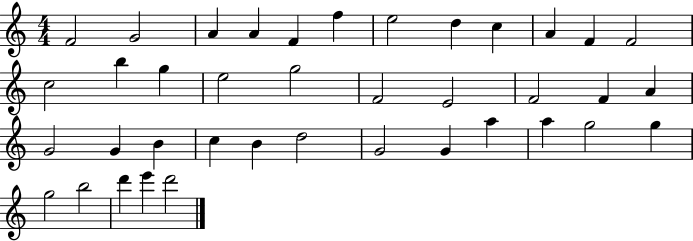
{
  \clef treble
  \numericTimeSignature
  \time 4/4
  \key c \major
  f'2 g'2 | a'4 a'4 f'4 f''4 | e''2 d''4 c''4 | a'4 f'4 f'2 | \break c''2 b''4 g''4 | e''2 g''2 | f'2 e'2 | f'2 f'4 a'4 | \break g'2 g'4 b'4 | c''4 b'4 d''2 | g'2 g'4 a''4 | a''4 g''2 g''4 | \break g''2 b''2 | d'''4 e'''4 d'''2 | \bar "|."
}